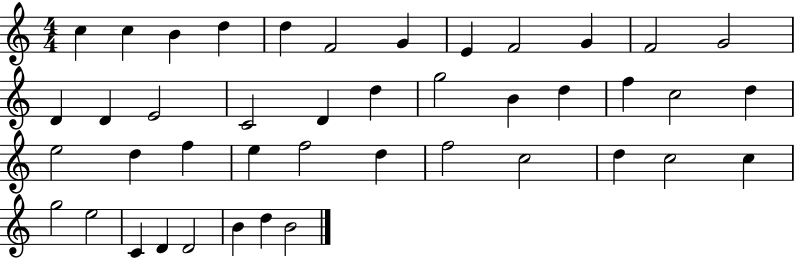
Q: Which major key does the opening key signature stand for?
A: C major